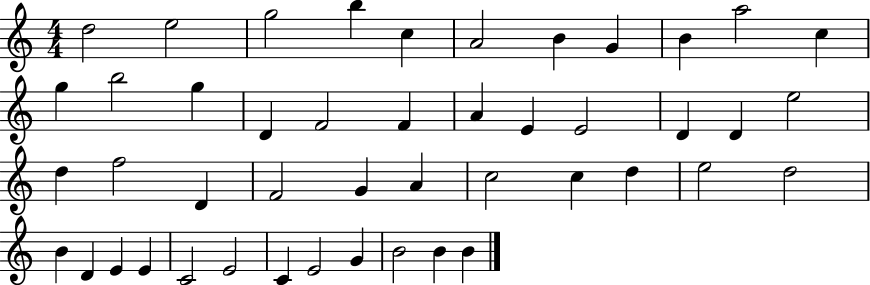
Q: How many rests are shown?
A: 0